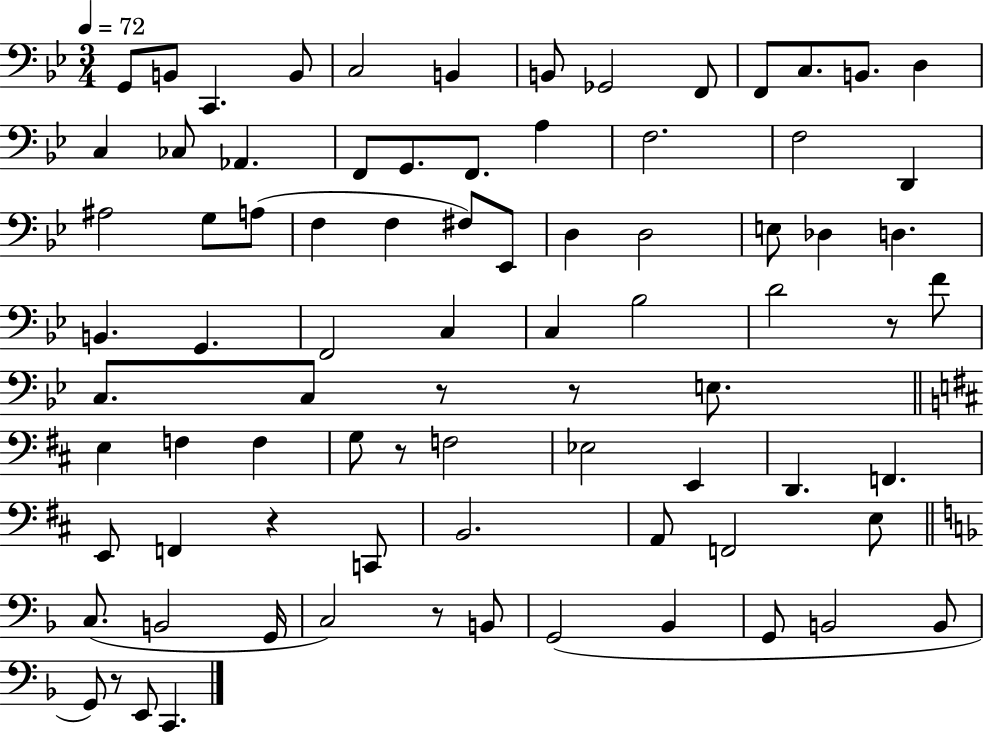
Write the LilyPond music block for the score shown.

{
  \clef bass
  \numericTimeSignature
  \time 3/4
  \key bes \major
  \tempo 4 = 72
  g,8 b,8 c,4. b,8 | c2 b,4 | b,8 ges,2 f,8 | f,8 c8. b,8. d4 | \break c4 ces8 aes,4. | f,8 g,8. f,8. a4 | f2. | f2 d,4 | \break ais2 g8 a8( | f4 f4 fis8) ees,8 | d4 d2 | e8 des4 d4. | \break b,4. g,4. | f,2 c4 | c4 bes2 | d'2 r8 f'8 | \break c8. c8 r8 r8 e8. | \bar "||" \break \key b \minor e4 f4 f4 | g8 r8 f2 | ees2 e,4 | d,4. f,4. | \break e,8 f,4 r4 c,8 | b,2. | a,8 f,2 e8 | \bar "||" \break \key d \minor c8.( b,2 g,16 | c2) r8 b,8 | g,2( bes,4 | g,8 b,2 b,8 | \break g,8) r8 e,8 c,4. | \bar "|."
}